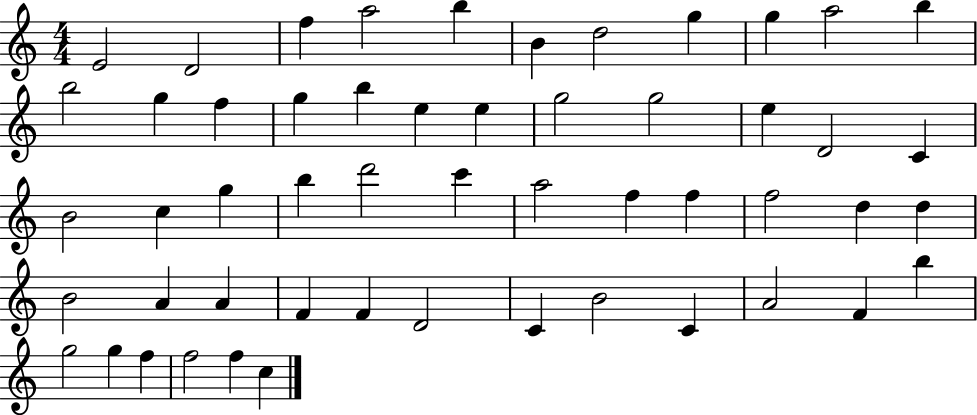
X:1
T:
M:4/4
L:1/8
K:C
E4 D4 | f2 a4 b2 | B2 d4 g2 | g2 a4 b2 |
b4 g2 f2 | g2 b2 e2 e2 | g4 g4 | e2 D4 C2 |
B4 c2 g2 | b2 d'4 c'2 | a4 f2 f2 | f4 d2 d2 |
B4 A2 A2 | F2 F2 D4 | C2 B4 C2 | A4 F2 b2 |
g4 g2 f2 | f4 f2 c2 |]